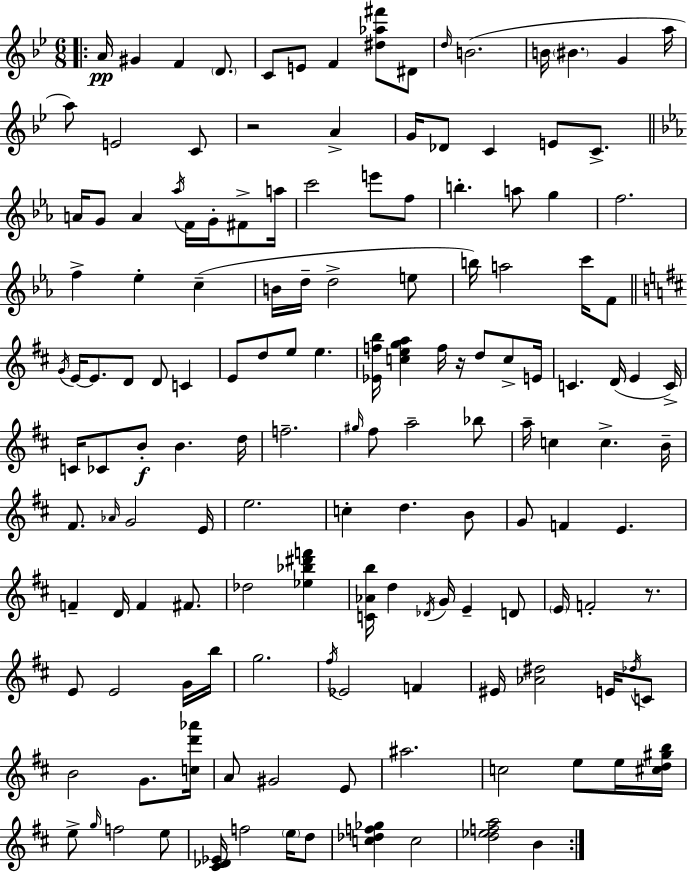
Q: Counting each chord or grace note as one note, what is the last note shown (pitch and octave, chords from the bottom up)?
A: B4